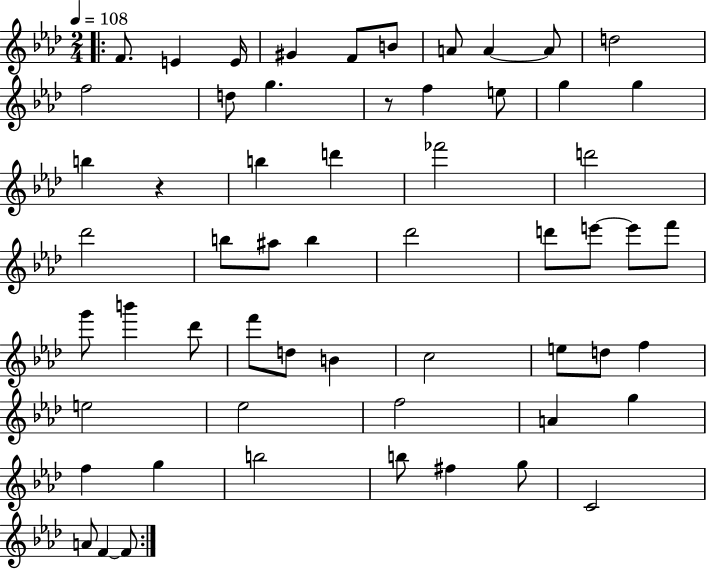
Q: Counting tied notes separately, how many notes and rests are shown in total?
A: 58